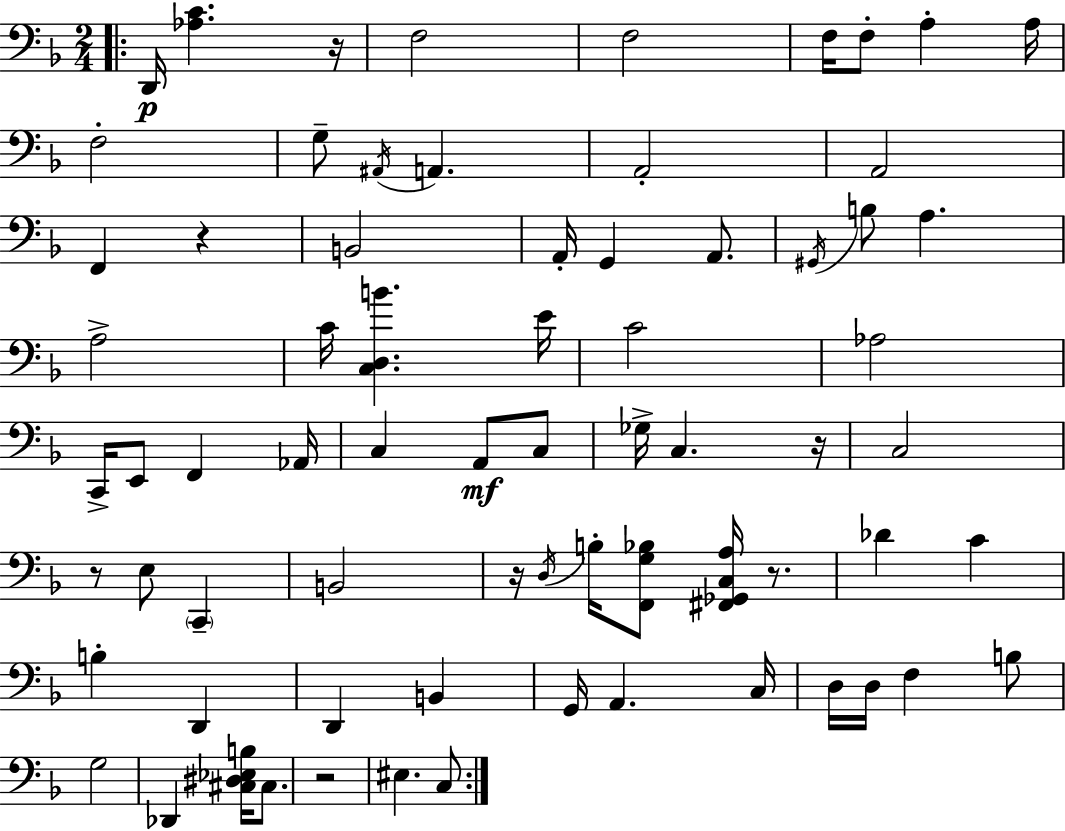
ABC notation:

X:1
T:
M:2/4
L:1/8
K:Dm clef=bass
|: !p!D,,/2 [_A,C]3 z/2 | F,4 | F,4 | F,/2 .F, .A,2 A,/2 |
.F,4 | !tenuto!G, {/^A,,/2} =A,,3 | .A,,4 | A,,4 |
F,,2 z2 | =B,,4 | .A,,/2 G,,2 A,,3/2 | {/^G,,/2} =B, A,3 |
!accent!A,4 | C/2 [C,D,=B]3 E/2 | C4 | _A,4 |
!accent!C,,/2 E,, F,,2 _A,,/2 | C,2 !mf!A,, C, | !accent!_G,/2 C,3 z/2 | C,4 |
z E, !tenuto!C,,2 | =B,,4 | z/2 {/D,/2} .=B,/2 [F,,G,_B,] [^F,,_G,,C,A,]/2 z3/2 | _D2 C2 |
.=B,2 D,,2 | D,,2 =B,,2 | G,,/2 A,,3 C,/2 | D,/2 D,/2 F,2 =B, |
G,4 | _D,,2 [^C,^D,_E,=B,]/2 ^C,3/2 | z4 | ^E,3 C, :|